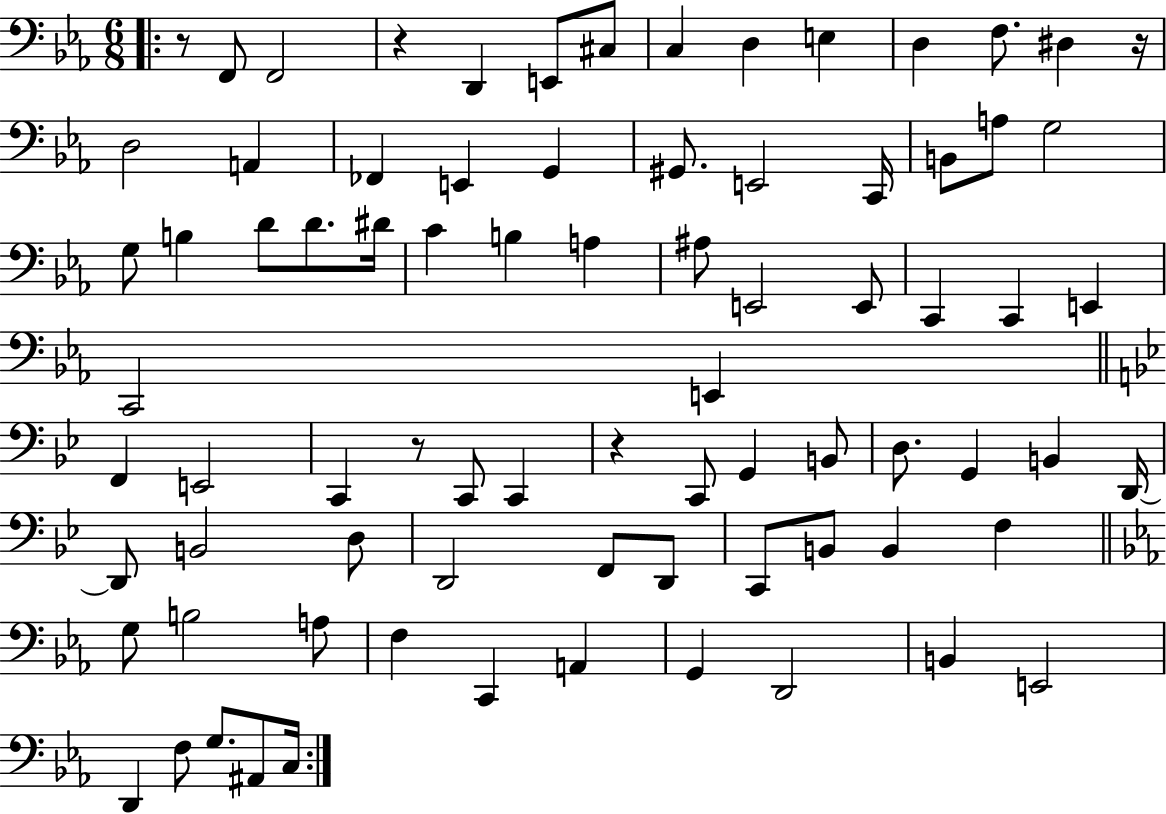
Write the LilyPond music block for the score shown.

{
  \clef bass
  \numericTimeSignature
  \time 6/8
  \key ees \major
  \repeat volta 2 { \bar ".|:" r8 f,8 f,2 | r4 d,4 e,8 cis8 | c4 d4 e4 | d4 f8. dis4 r16 | \break d2 a,4 | fes,4 e,4 g,4 | gis,8. e,2 c,16 | b,8 a8 g2 | \break g8 b4 d'8 d'8. dis'16 | c'4 b4 a4 | ais8 e,2 e,8 | c,4 c,4 e,4 | \break c,2 e,4 | \bar "||" \break \key bes \major f,4 e,2 | c,4 r8 c,8 c,4 | r4 c,8 g,4 b,8 | d8. g,4 b,4 d,16~ | \break d,8 b,2 d8 | d,2 f,8 d,8 | c,8 b,8 b,4 f4 | \bar "||" \break \key ees \major g8 b2 a8 | f4 c,4 a,4 | g,4 d,2 | b,4 e,2 | \break d,4 f8 g8. ais,8 c16 | }
}